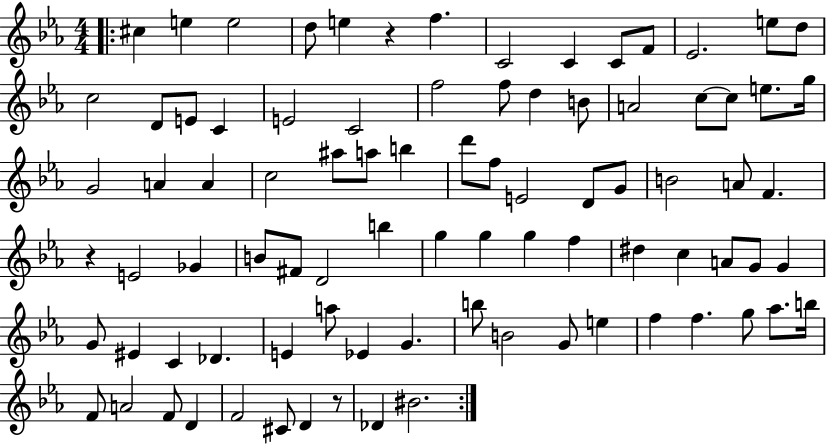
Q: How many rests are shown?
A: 3